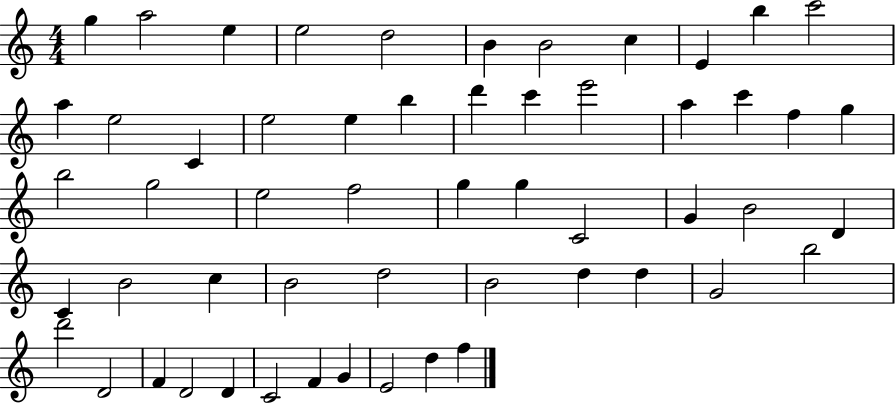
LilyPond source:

{
  \clef treble
  \numericTimeSignature
  \time 4/4
  \key c \major
  g''4 a''2 e''4 | e''2 d''2 | b'4 b'2 c''4 | e'4 b''4 c'''2 | \break a''4 e''2 c'4 | e''2 e''4 b''4 | d'''4 c'''4 e'''2 | a''4 c'''4 f''4 g''4 | \break b''2 g''2 | e''2 f''2 | g''4 g''4 c'2 | g'4 b'2 d'4 | \break c'4 b'2 c''4 | b'2 d''2 | b'2 d''4 d''4 | g'2 b''2 | \break d'''2 d'2 | f'4 d'2 d'4 | c'2 f'4 g'4 | e'2 d''4 f''4 | \break \bar "|."
}